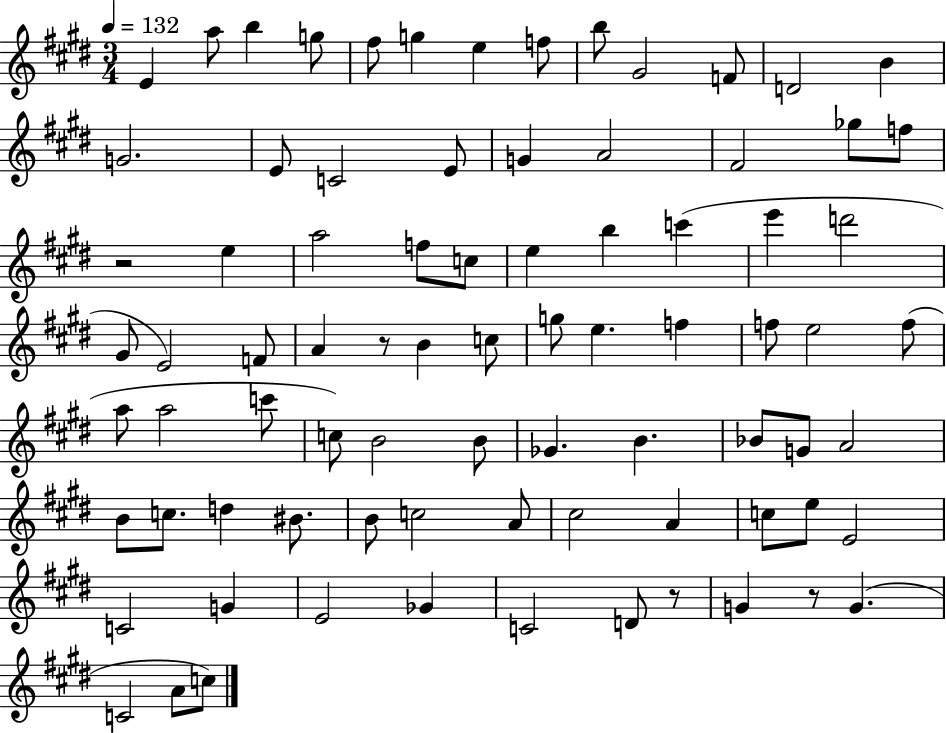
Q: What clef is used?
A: treble